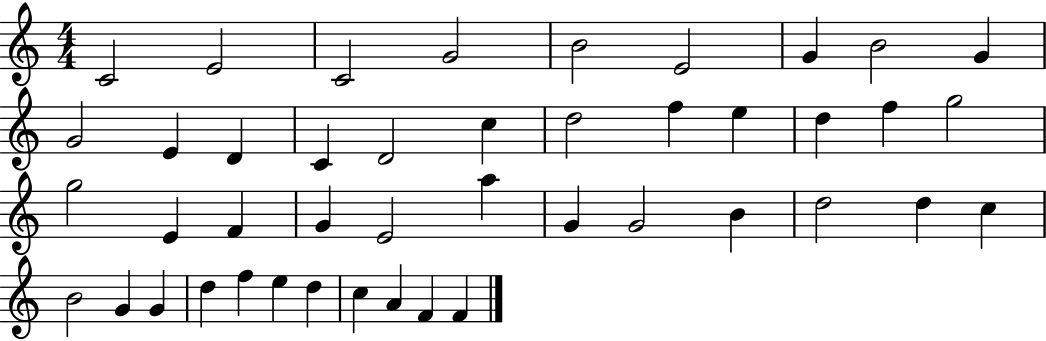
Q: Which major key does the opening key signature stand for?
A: C major